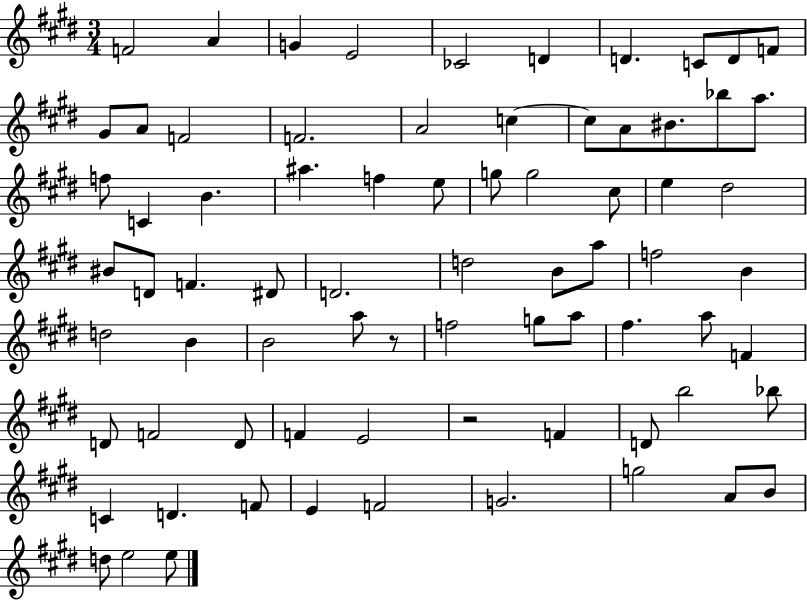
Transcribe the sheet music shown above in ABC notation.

X:1
T:
M:3/4
L:1/8
K:E
=F4 A2 | =G2 E4 | _C4 =D2 | =D3 =C =D =F |
G A =F4 | =F6 | A4 =c2- | =c A ^B3/2 _b a3/2 |
=f =C2 B3 | ^a3 =f2 e | =g =g4 c | e2 d4 |
^B =D =F3 ^D | =D6 | =d4 B a | =f4 B2 |
=d4 B2 | B4 a z | =f4 =g a | f3 a =F2 |
=D =F4 =D | =F2 E4 | z4 =F2 | =D b4 _b |
=C2 =D3 =F | E2 =F4 | =G6 | =g4 A B |
=d e4 e |]